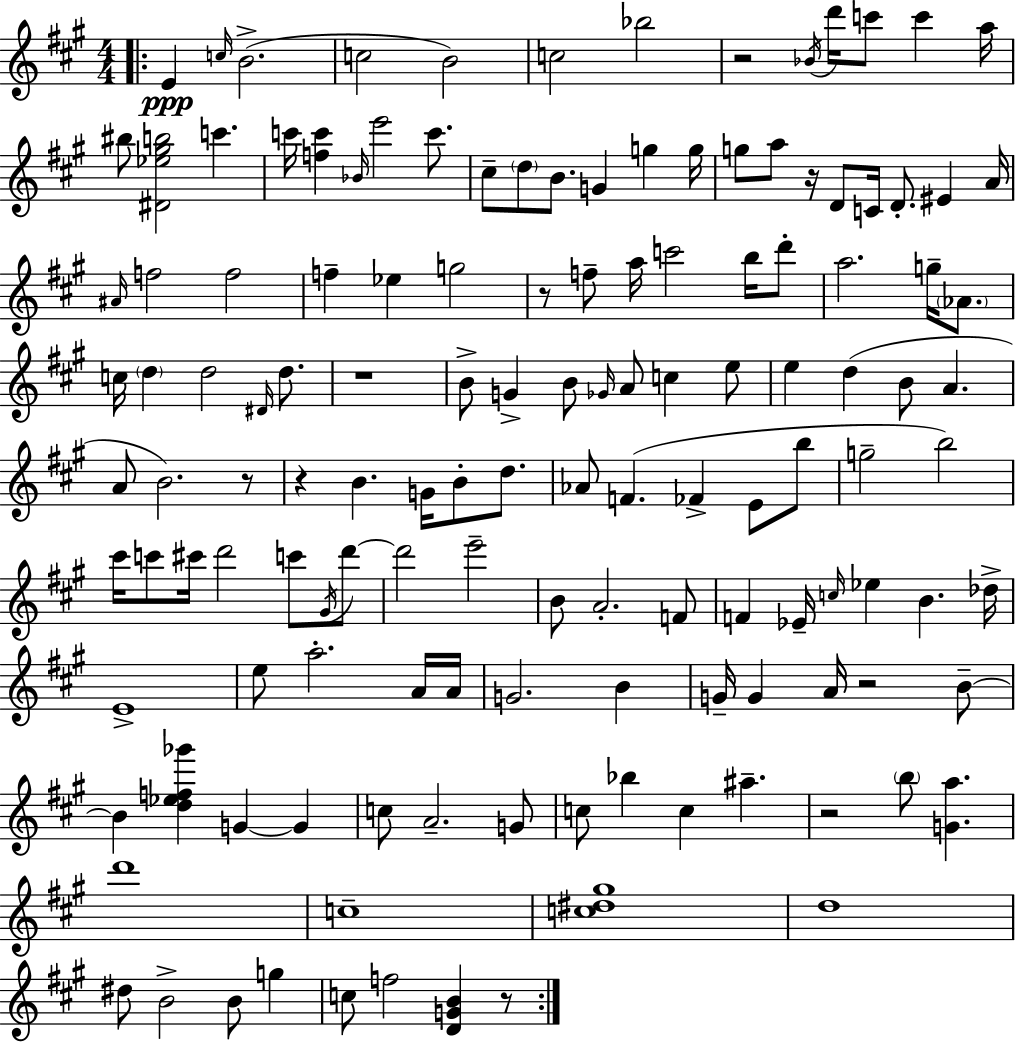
X:1
T:
M:4/4
L:1/8
K:A
|: !ppp!E2 {=c/2} (!accent!B6 | =c4 B4) | =c4 _b4 | z4 {/_B/2} d'/2 =c' =c'2 a/2 |
^b [^D_eg=b]4 =c'3 | =c'/2 [=f=c']2 {_B/2} e'4 =c'3/2 | !tenuto!c d B3/2 =G2 =g2 =g/2 | =g a z/2 D =C/2 .D3/2 ^E2 A/2 |
{^A/2} =f4 =f4 | !tenuto!=f2 _e2 =g4 | z !tenuto!=f a/2 =c'4 b/2 .d' | a6 !tenuto!=g/2 _A3/2 |
=c/2 d2 d4 {^D/2} =d3/2 | z8 | !accent!B !accent!=G2 B {_G/2} A =c2 e | e2 (d2 B A3 |
A B6) z | z2 B3 =G/2 .B d3/2 | _A (=F3 !accent!_F2 E b | !tenuto!=g4 b4) |
c'/2 =c' ^c'/2 d'4 =c' {/G/2} d'- | d'4 !tenuto!e'4 | B .A6 =F | =F2 !tenuto!_E/2 {=c/2} _e2 B3 !accent!_d/2 |
!accent!E8 | e .a6 A/2 A/2 | =G6 B2 | !tenuto!=G/2 =G2 A/2 z4 !tenuto!B- |
B2 [d_e=f_g']2 =G2- =G2 | =c !tenuto!A6 =G | =c _b2 =c2 !tenuto!^a3 | z4 b [=Ga]3 |
d'8 | !tenuto!=c8 | [=c^dg]8 | d8 |
^d !accent!B4 B =g2 | =c =f4 [D=GB]2 z :|